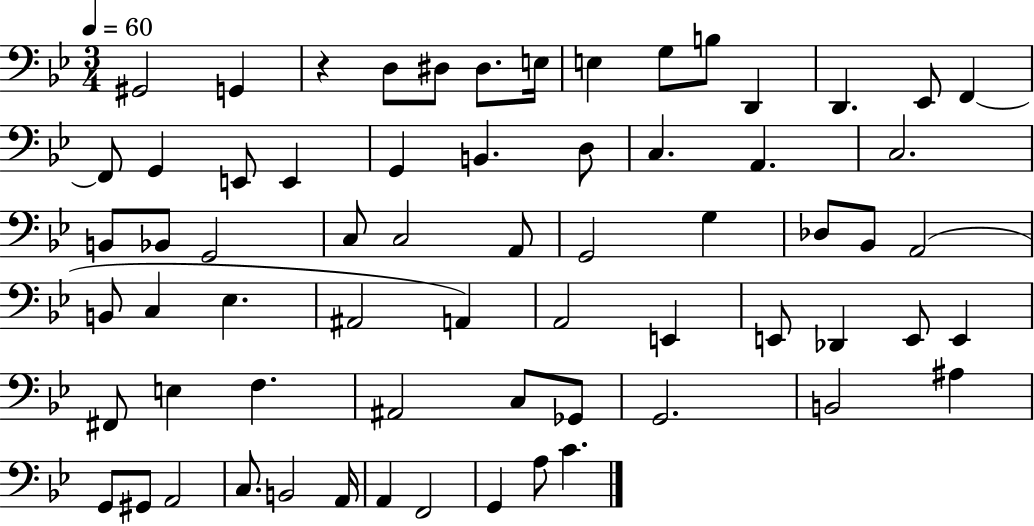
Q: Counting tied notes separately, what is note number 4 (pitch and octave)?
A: D#3